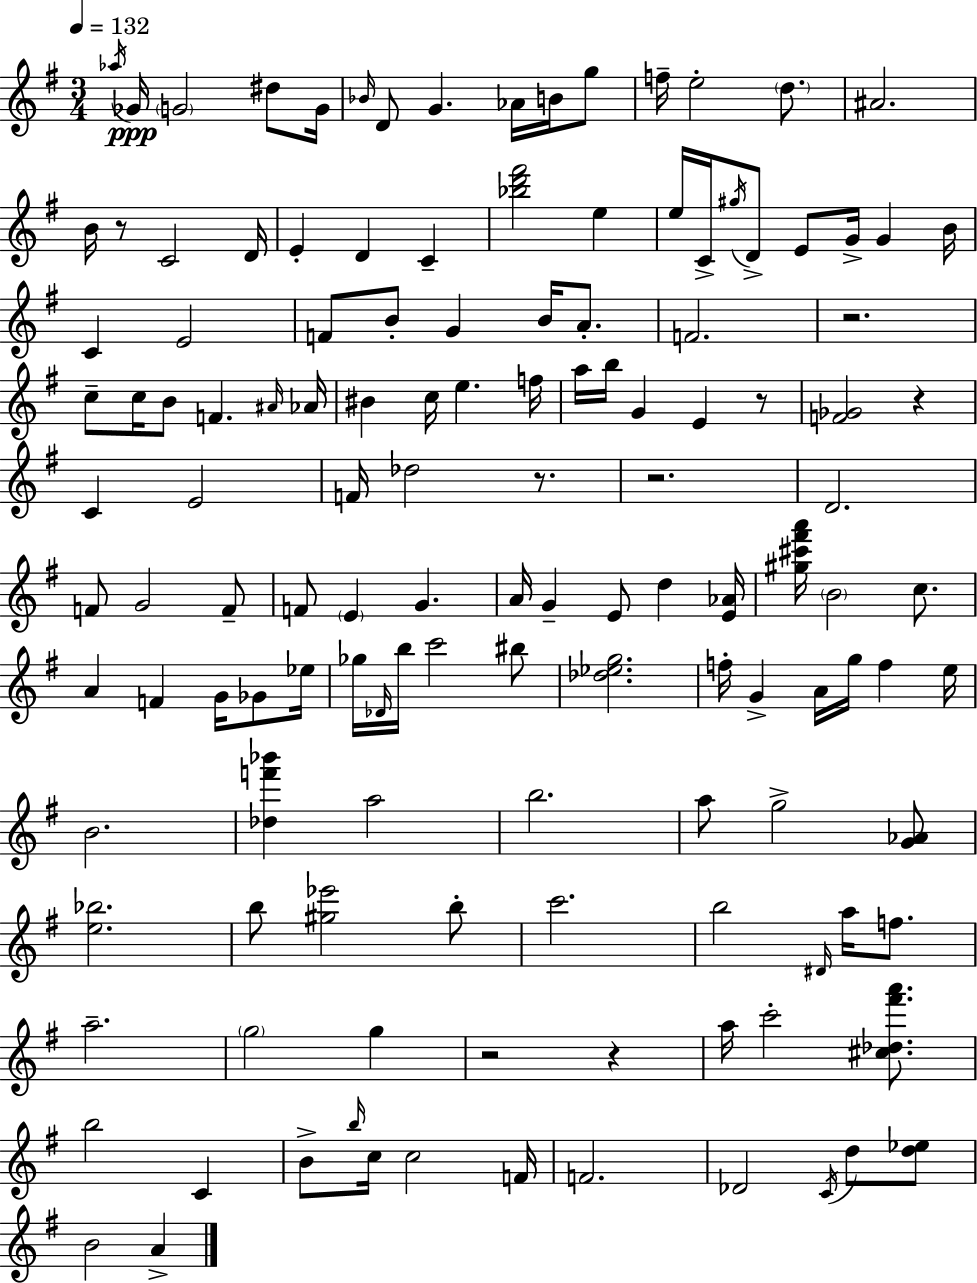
X:1
T:
M:3/4
L:1/8
Q:1/4=132
K:G
{/_a/2} !ppp!_G/2 =G4 ^d =G/2 | {_B/2} D G3 _A/2 =B/2 g | !tenuto!=f/2 .e4 d3/2 | ^A6 |
B/2 z C4 D/2 | .E2 D2 !tenuto!C2 | [_bd'f']4 e2 | e/2 !accent!C/2 {/^g/2} !accent!D E !accent!=G/2 =G2 B/2 |
C2 E4 | =F .B G2 B/2 .A3/2 | =F6 | z6 |
!tenuto!c c/2 B =F3 {^A/2} _A/2 | ^B2 c/2 e3 =f/2 | a/2 b/2 G2 E2 z | [=F_G]4 z2 |
C2 E4 | =F/2 _d4 z3/2 | z6 | D6 |
=F G4 !tenuto!=F | =F E2 G3 | A/2 !tenuto!G2 E d2 [E_A]/2 | [^g^c'f'a']/2 B4 =c3/2 |
A2 =F2 G/2 _G _e/2 | _g/2 {_D/2} b/2 c'4 ^b | [_d_eg]6 | .=f/2 !accent!G2 A/2 g/2 =f2 e/2 |
B6 | [_d=f'_b']2 a4 | b6 | a !accent!g4 [G_A] |
[e_b]6 | b [^g_e']4 .b | c'6 | b4 {^D/2} a/2 =f3/2 |
!tenuto!a6 | g4 g2 | z4 z2 | a/2 .c'4 [^c_df'a']3/2 |
b4 C2 | !accent!B {b/2} c/2 c4 =F/2 | =F6 | _D4 {/C/2} =d [=d_e] |
B4 !accent!A2 |]